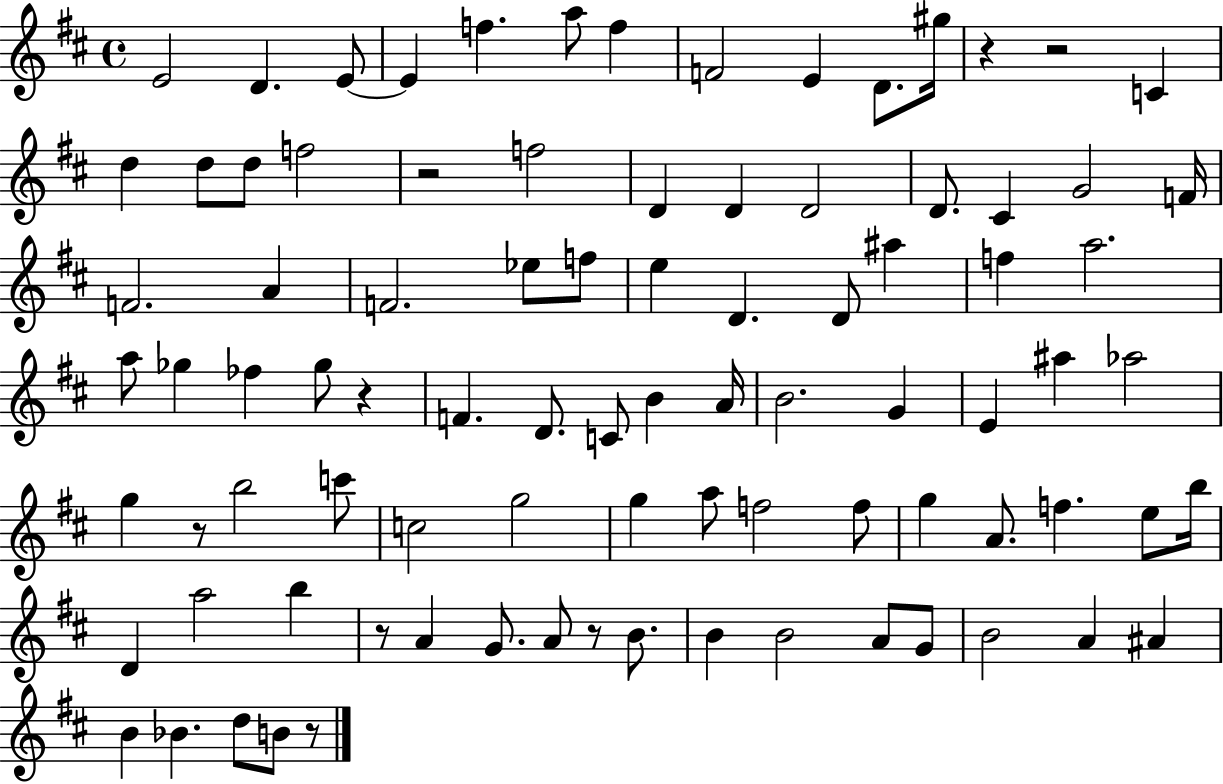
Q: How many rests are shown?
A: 8